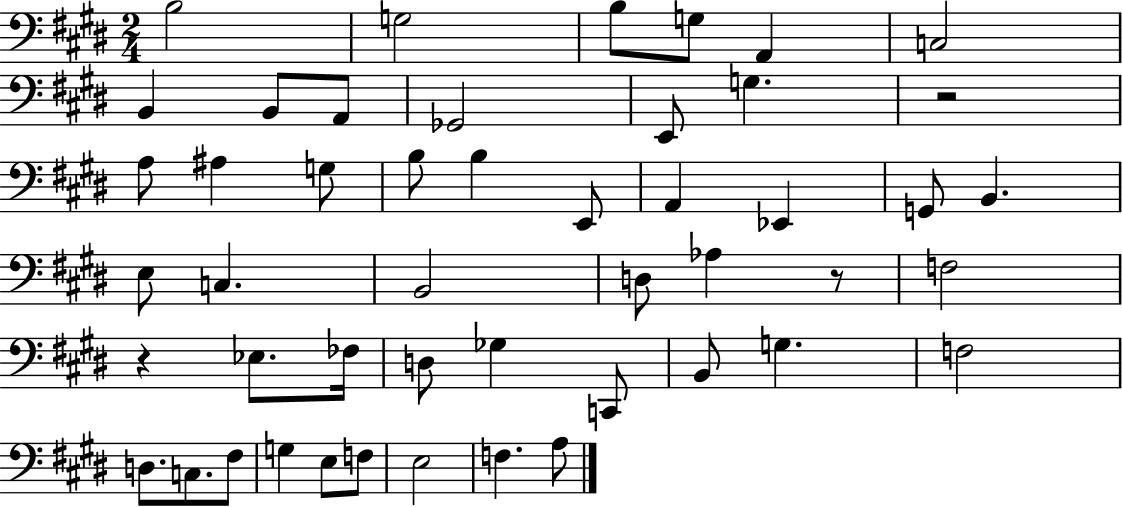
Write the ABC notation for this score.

X:1
T:
M:2/4
L:1/8
K:E clef=bass
B,4 | =G,4 | B, =G, A,,2 | =C,4 |
B,,2 B,, A,, | _G,,4 | E,, =G,3 | z4 |
A, ^A,2 =G, | B, B,2 E,, | A,,2 _E,,2 | =G,, B,,3 |
E, =C,3 | B,,4 | =D, _A,2 z | =F,4 |
z2 _E,3/2 _F,/2 | =D, _G,2 =C,, | B,, =G,3 | =F,4 |
=D,3/2 =C,3/2 F, | =G,2 E, =F, | E,4 | =F,3 A, |]